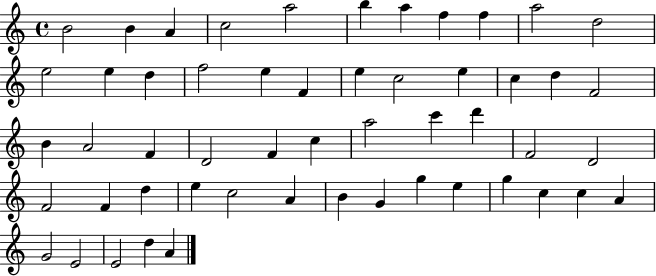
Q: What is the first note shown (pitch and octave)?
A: B4